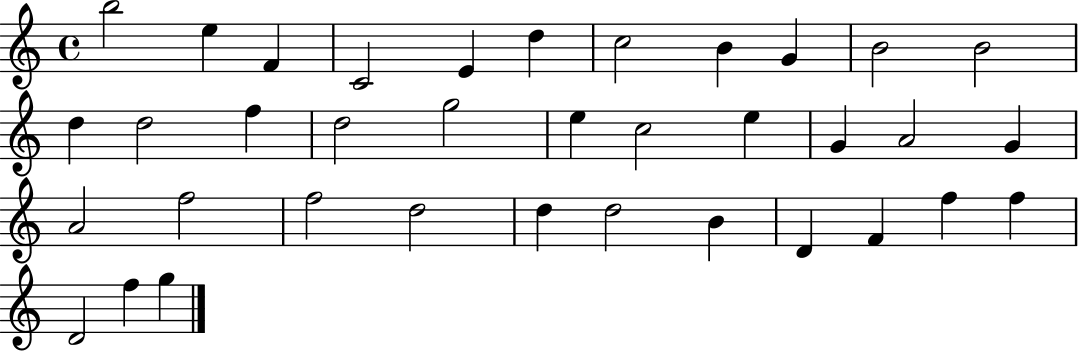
B5/h E5/q F4/q C4/h E4/q D5/q C5/h B4/q G4/q B4/h B4/h D5/q D5/h F5/q D5/h G5/h E5/q C5/h E5/q G4/q A4/h G4/q A4/h F5/h F5/h D5/h D5/q D5/h B4/q D4/q F4/q F5/q F5/q D4/h F5/q G5/q